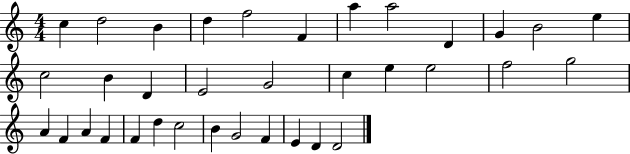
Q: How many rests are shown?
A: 0